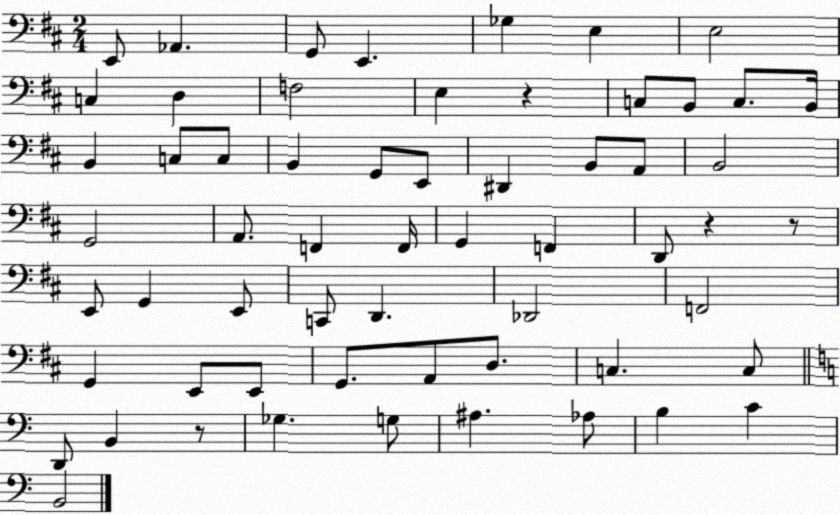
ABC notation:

X:1
T:
M:2/4
L:1/8
K:D clef=bass
E,, _A,,3 | G,, E,,3 | _G,2 E,2 | E,4 |
=C,2 D,2 | =F,4 | E,2 z2 | =C, B,, =C,3/2 B,,/2 |
B,,2 =C, =C, | B,,2 G,, E,, | ^D,,2 B,, A,, | B,,4 |
G,,4 | A,,3/2 =F,,2 =F,,/2 | G,,2 =F,,2 | D,, z2 z |
E,, G,,2 E,, | =C,, D,,3 | _D,,4 | =F,,4 |
G,,2 E,, E,, | G,,3/2 A,, D,3/2 | =C,3 =C, ||
K:Am clef=bass
D,, B,,2 z | _G,3 =G, | ^A,3 _A, | B,2 C2 |
B,,4 |]